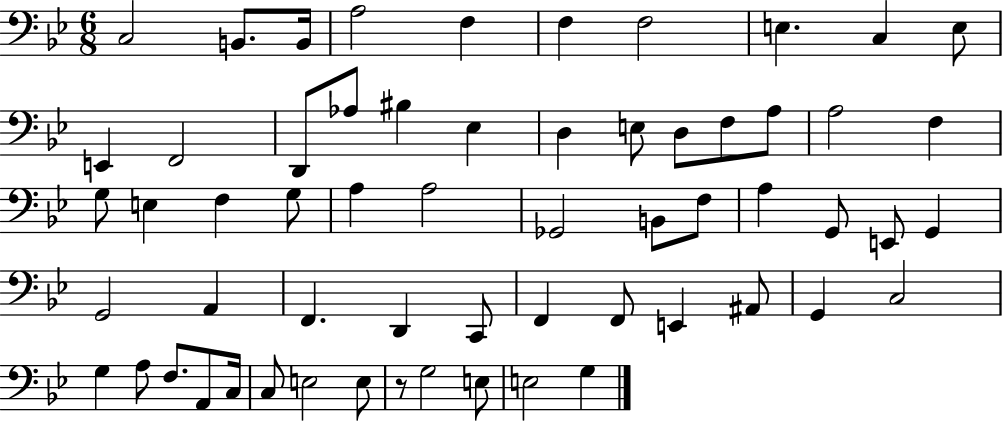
C3/h B2/e. B2/s A3/h F3/q F3/q F3/h E3/q. C3/q E3/e E2/q F2/h D2/e Ab3/e B#3/q Eb3/q D3/q E3/e D3/e F3/e A3/e A3/h F3/q G3/e E3/q F3/q G3/e A3/q A3/h Gb2/h B2/e F3/e A3/q G2/e E2/e G2/q G2/h A2/q F2/q. D2/q C2/e F2/q F2/e E2/q A#2/e G2/q C3/h G3/q A3/e F3/e. A2/e C3/s C3/e E3/h E3/e R/e G3/h E3/e E3/h G3/q